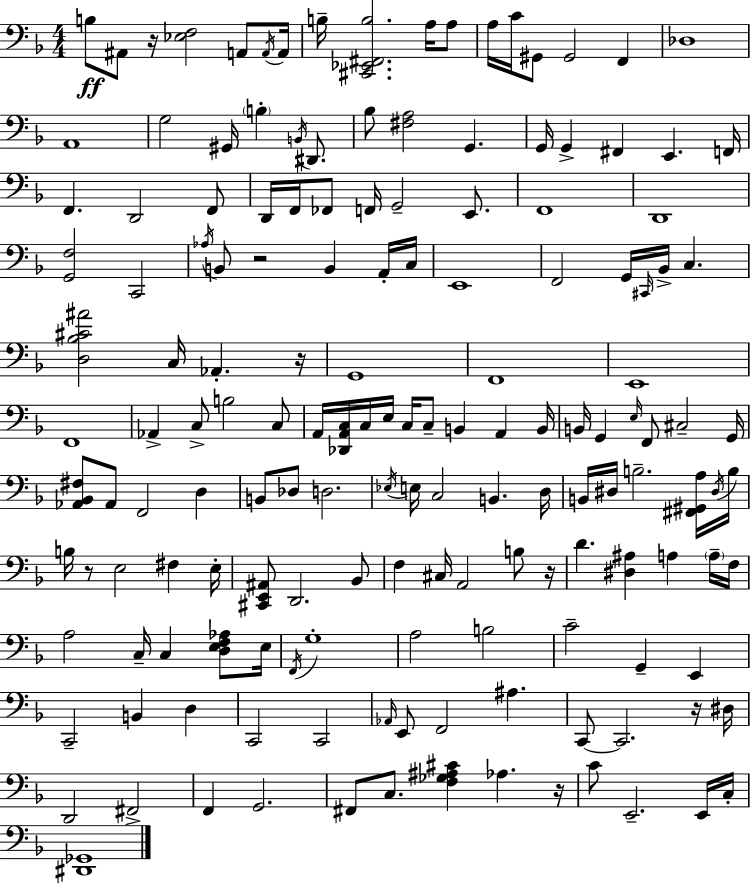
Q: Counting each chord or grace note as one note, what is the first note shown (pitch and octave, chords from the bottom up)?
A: B3